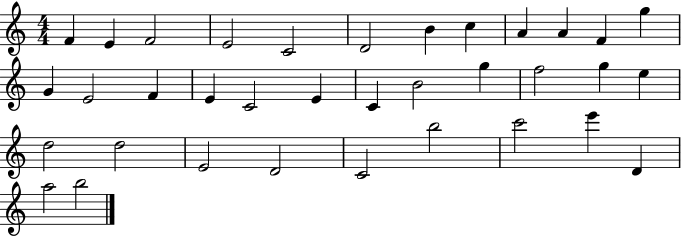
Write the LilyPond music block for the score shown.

{
  \clef treble
  \numericTimeSignature
  \time 4/4
  \key c \major
  f'4 e'4 f'2 | e'2 c'2 | d'2 b'4 c''4 | a'4 a'4 f'4 g''4 | \break g'4 e'2 f'4 | e'4 c'2 e'4 | c'4 b'2 g''4 | f''2 g''4 e''4 | \break d''2 d''2 | e'2 d'2 | c'2 b''2 | c'''2 e'''4 d'4 | \break a''2 b''2 | \bar "|."
}